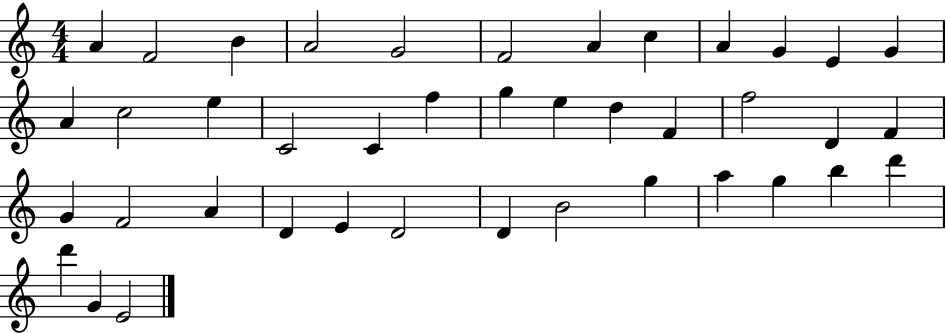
{
  \clef treble
  \numericTimeSignature
  \time 4/4
  \key c \major
  a'4 f'2 b'4 | a'2 g'2 | f'2 a'4 c''4 | a'4 g'4 e'4 g'4 | \break a'4 c''2 e''4 | c'2 c'4 f''4 | g''4 e''4 d''4 f'4 | f''2 d'4 f'4 | \break g'4 f'2 a'4 | d'4 e'4 d'2 | d'4 b'2 g''4 | a''4 g''4 b''4 d'''4 | \break d'''4 g'4 e'2 | \bar "|."
}